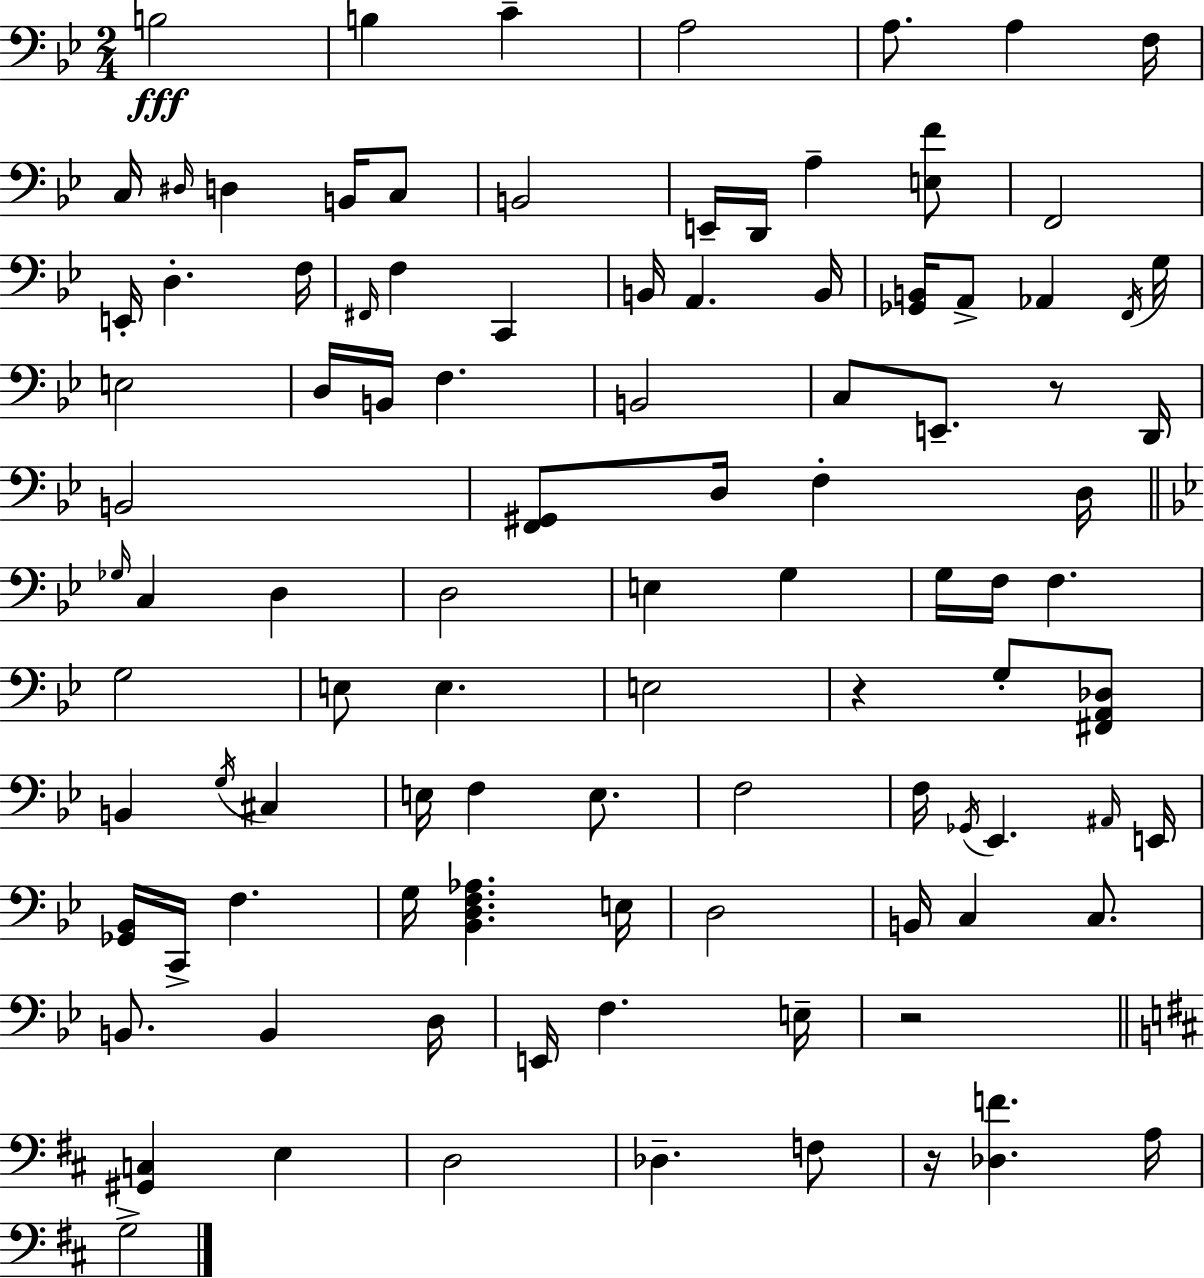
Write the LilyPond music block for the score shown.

{
  \clef bass
  \numericTimeSignature
  \time 2/4
  \key bes \major
  b2\fff | b4 c'4-- | a2 | a8. a4 f16 | \break c16 \grace { dis16 } d4 b,16 c8 | b,2 | e,16-- d,16 a4-- <e f'>8 | f,2 | \break e,16-. d4.-. f16 | \grace { fis,16 } f4 c,4 | b,16 a,4. b,16 | <ges, b,>16 a,8-> aes,4 \acciaccatura { f,16 } g16 | \break e2 | d16 b,16 f4. | b,2 | c8 e,8.-- r8 d,16 | \break b,2 | <f, gis,>8 d16 f4-. d16 | \bar "||" \break \key bes \major \grace { ges16 } c4 d4 | d2 | e4 g4 | g16 f16 f4. | \break g2 | e8 e4. | e2 | r4 g8-. <fis, a, des>8 | \break b,4 \acciaccatura { g16 } cis4 | e16 f4 e8. | f2 | f16 \acciaccatura { ges,16 } ees,4. \grace { ais,16 } e,16 | \break <ges, bes,>16 c,16-> f4. | g16 <bes, d f aes>4. e16 | d2 | b,16 c4 c8. | \break b,8. b,4 d16 | e,16 f4. e16-- | r2 | \bar "||" \break \key b \minor <gis, c>4 e4 | d2 | des4.-- f8 | r16 <des f'>4. a16 | \break g2-> | \bar "|."
}